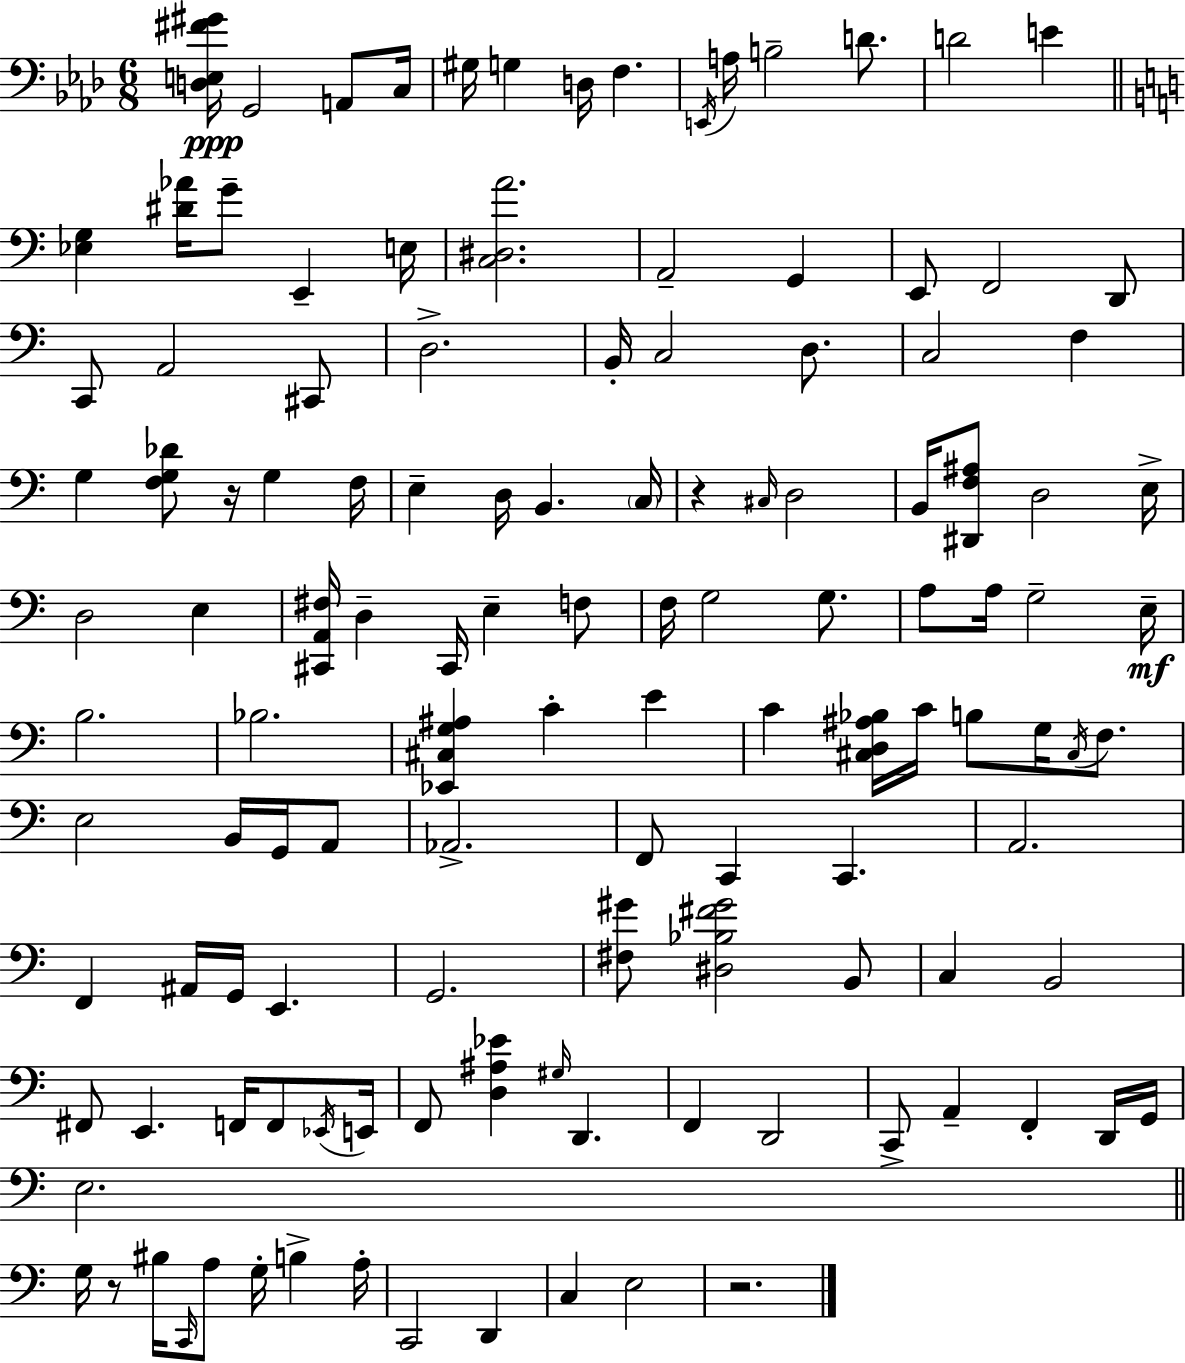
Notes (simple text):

[D3,E3,F#4,G#4]/s G2/h A2/e C3/s G#3/s G3/q D3/s F3/q. {E2/s} A3/s B3/h D4/e. D4/h E4/q [Eb3,G3]/q [D#4,Ab4]/s G4/e E2/q E3/s [C3,D#3,A4]/h. A2/h G2/q E2/e F2/h D2/e C2/e A2/h C#2/e D3/h. B2/s C3/h D3/e. C3/h F3/q G3/q [F3,G3,Db4]/e R/s G3/q F3/s E3/q D3/s B2/q. C3/s R/q {C#3/s} D3/h B2/s [D#2,F3,A#3]/e D3/h E3/s D3/h E3/q [C#2,A2,F#3]/s D3/q C#2/s E3/q F3/e F3/s G3/h G3/e. A3/e A3/s G3/h E3/s B3/h. Bb3/h. [Eb2,C#3,G3,A#3]/q C4/q E4/q C4/q [C#3,D3,A#3,Bb3]/s C4/s B3/e G3/s {C#3/s} F3/e. E3/h B2/s G2/s A2/e Ab2/h. F2/e C2/q C2/q. A2/h. F2/q A#2/s G2/s E2/q. G2/h. [F#3,G#4]/e [D#3,Bb3,F#4,G#4]/h B2/e C3/q B2/h F#2/e E2/q. F2/s F2/e {Eb2/s} E2/s F2/e [D3,A#3,Eb4]/q {G#3/s} D2/q. F2/q D2/h C2/e A2/q F2/q D2/s G2/s E3/h. G3/s R/e B#3/s {C2/s} A3/e G3/s B3/q A3/s C2/h D2/q C3/q E3/h R/h.